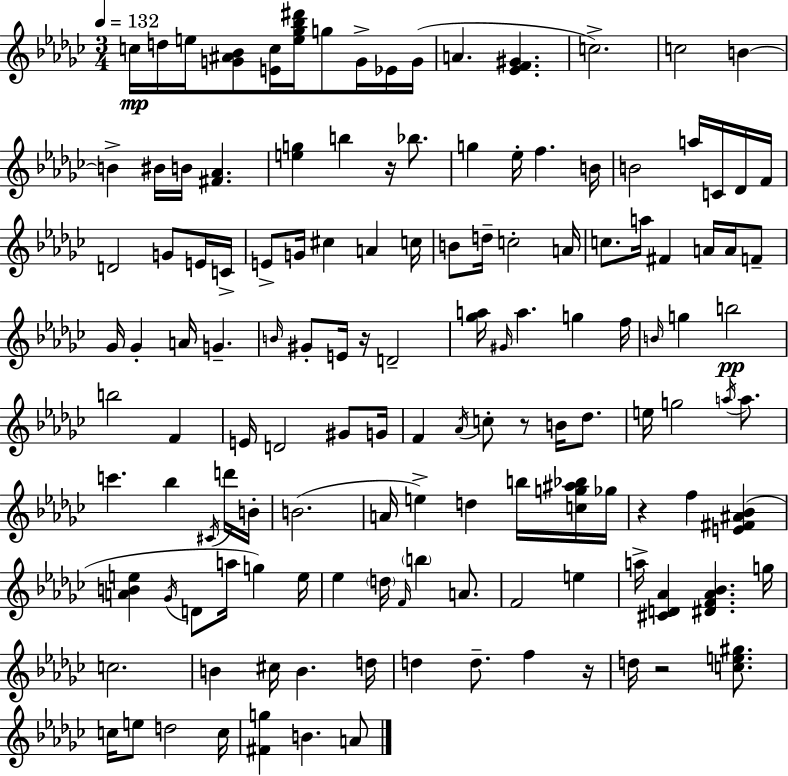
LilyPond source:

{
  \clef treble
  \numericTimeSignature
  \time 3/4
  \key ees \minor
  \tempo 4 = 132
  c''16\mp d''16 e''16 <g' ais' bes'>8 <e' c''>16 <e'' ges'' bes'' dis'''>16 g''8 g'16-> ees'16 g'16( | a'4. <ees' f' gis'>4. | c''2.->) | c''2 b'4~ | \break b'4-> bis'16 b'16 <fis' aes'>4. | <e'' g''>4 b''4 r16 bes''8. | g''4 ees''16-. f''4. b'16 | b'2 a''16 c'16 des'16 f'16 | \break d'2 g'8 e'16 c'16-> | e'8-> g'16 cis''4 a'4 c''16 | b'8 d''16-- c''2-. a'16 | c''8. a''16 fis'4 a'16 a'16 f'8-- | \break ges'16 ges'4-. a'16 g'4.-- | \grace { b'16 } gis'8-. e'16 r16 d'2-- | <ges'' a''>16 \grace { gis'16 } a''4. g''4 f''16 | \grace { b'16 } g''4 b''2\pp | \break b''2 f'4 | e'16 d'2 gis'8 g'16 | f'4 \acciaccatura { aes'16 } c''8-. r8 b'16 des''8. | e''16 g''2 \acciaccatura { a''16 } a''8. | \break c'''4. bes''4 \acciaccatura { cis'16 } d'''16 b'16-. | b'2.( | a'16 e''4->) d''4 b''16 <c'' g'' ais'' bes''>16 ges''16 | r4 f''4 <e' fis' ais' bes'>4( | \break <a' b' e''>4 \acciaccatura { ges'16 } d'8 a''16 g''4) e''16 | ees''4 \parenthesize d''16 \grace { f'16 } \parenthesize b''4 a'8. | f'2 e''4 | a''16-> <cis' d' aes'>4 <dis' f' aes' bes'>4. g''16 | \break c''2. | b'4 cis''16 b'4. d''16 | d''4 d''8.-- f''4 r16 | d''16 r2 <c'' e'' gis''>8. | \break c''16 e''8 d''2 c''16 | <fis' g''>4 b'4. a'8 | \bar "|."
}